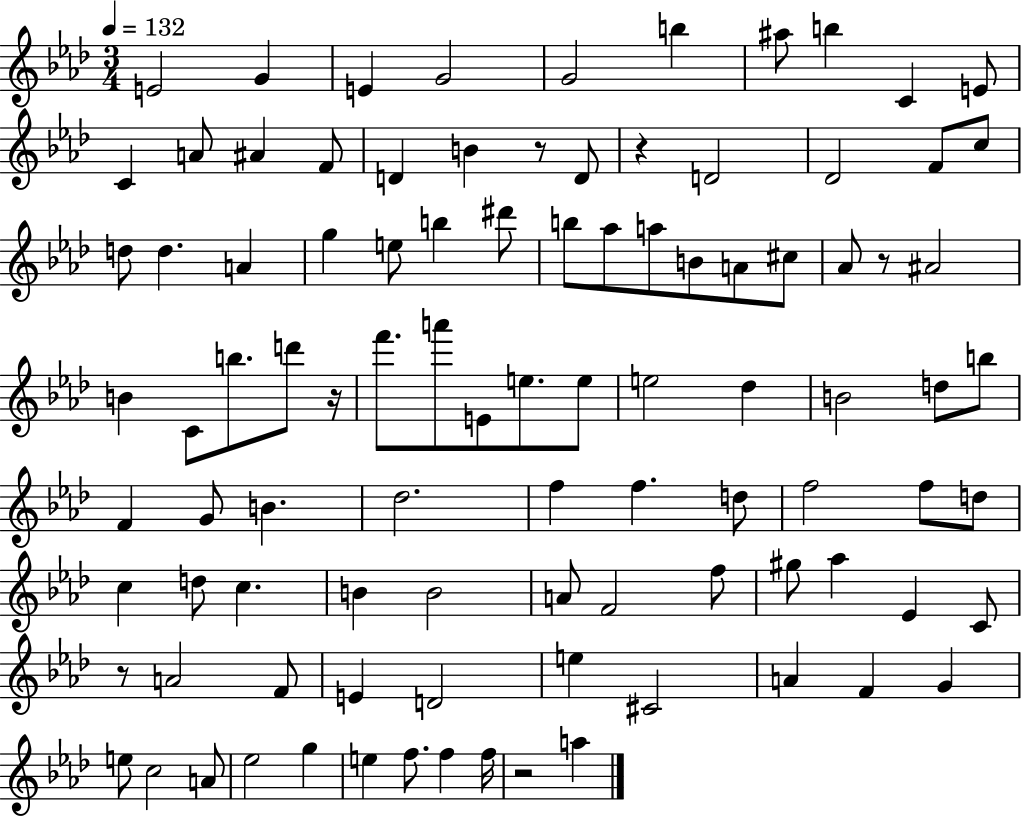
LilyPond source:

{
  \clef treble
  \numericTimeSignature
  \time 3/4
  \key aes \major
  \tempo 4 = 132
  e'2 g'4 | e'4 g'2 | g'2 b''4 | ais''8 b''4 c'4 e'8 | \break c'4 a'8 ais'4 f'8 | d'4 b'4 r8 d'8 | r4 d'2 | des'2 f'8 c''8 | \break d''8 d''4. a'4 | g''4 e''8 b''4 dis'''8 | b''8 aes''8 a''8 b'8 a'8 cis''8 | aes'8 r8 ais'2 | \break b'4 c'8 b''8. d'''8 r16 | f'''8. a'''8 e'8 e''8. e''8 | e''2 des''4 | b'2 d''8 b''8 | \break f'4 g'8 b'4. | des''2. | f''4 f''4. d''8 | f''2 f''8 d''8 | \break c''4 d''8 c''4. | b'4 b'2 | a'8 f'2 f''8 | gis''8 aes''4 ees'4 c'8 | \break r8 a'2 f'8 | e'4 d'2 | e''4 cis'2 | a'4 f'4 g'4 | \break e''8 c''2 a'8 | ees''2 g''4 | e''4 f''8. f''4 f''16 | r2 a''4 | \break \bar "|."
}